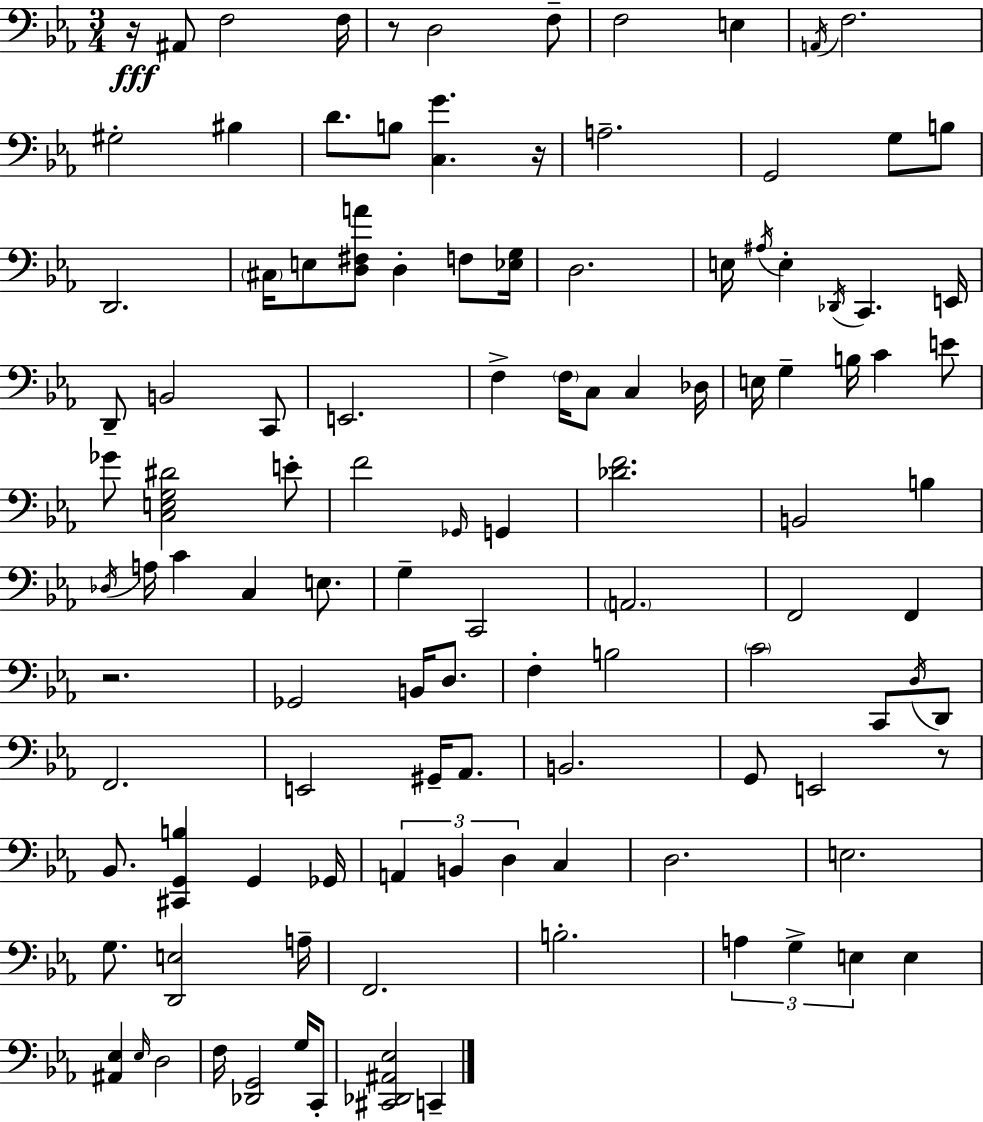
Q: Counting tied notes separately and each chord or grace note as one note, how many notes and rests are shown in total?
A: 114